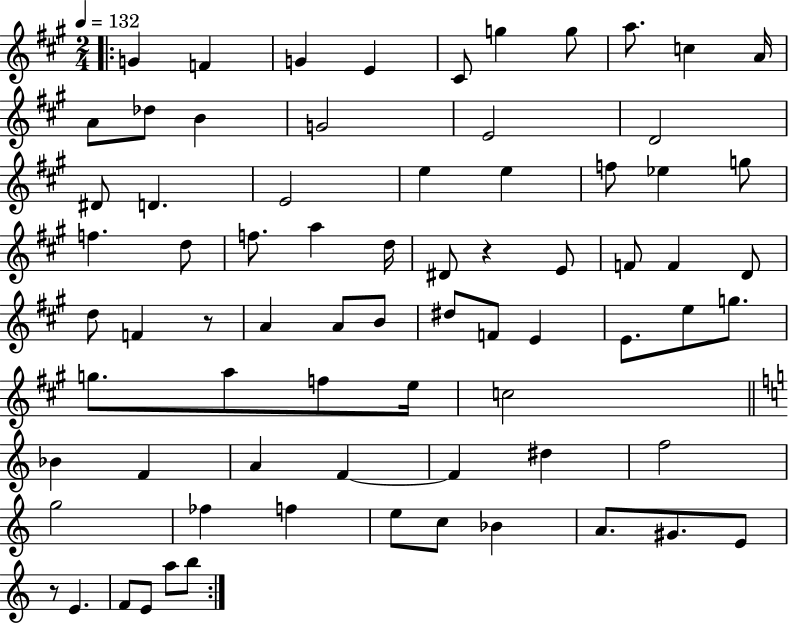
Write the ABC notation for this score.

X:1
T:
M:2/4
L:1/8
Q:1/4=132
K:A
|: =G2 =F2 | =G2 E2 | C =g2 =g | a3/2 =c2 A/2 |
A _d B2 | =G4 | E4 | D4 |
^D =D3 | E4 | e2 e2 | =f _e2 =g |
=f3 d | =f3/2 a2 d/2 | ^D z2 E | =F =F2 D |
d =F2 z | A2 A B | ^d =F E2 | E3/2 e =g3/2 |
=g3/2 a =f e/2 | =c4 ||
K:C
_B2 F2 | A2 F2- | F2 ^d2 | f4 |
g4 | _f2 =f2 | e c _B2 | A3/2 ^G3/2 E |
z E3 | F E a b :|